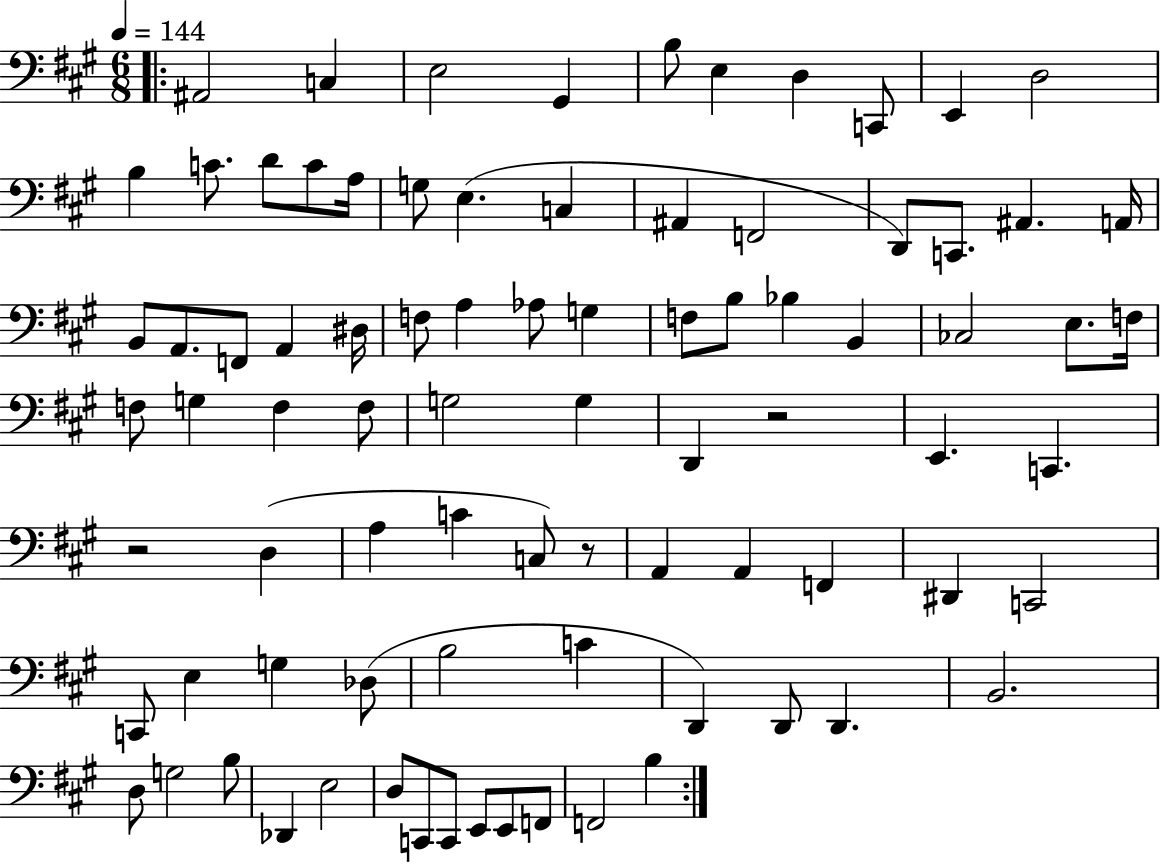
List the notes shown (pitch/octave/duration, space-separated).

A#2/h C3/q E3/h G#2/q B3/e E3/q D3/q C2/e E2/q D3/h B3/q C4/e. D4/e C4/e A3/s G3/e E3/q. C3/q A#2/q F2/h D2/e C2/e. A#2/q. A2/s B2/e A2/e. F2/e A2/q D#3/s F3/e A3/q Ab3/e G3/q F3/e B3/e Bb3/q B2/q Cb3/h E3/e. F3/s F3/e G3/q F3/q F3/e G3/h G3/q D2/q R/h E2/q. C2/q. R/h D3/q A3/q C4/q C3/e R/e A2/q A2/q F2/q D#2/q C2/h C2/e E3/q G3/q Db3/e B3/h C4/q D2/q D2/e D2/q. B2/h. D3/e G3/h B3/e Db2/q E3/h D3/e C2/e C2/e E2/e E2/e F2/e F2/h B3/q